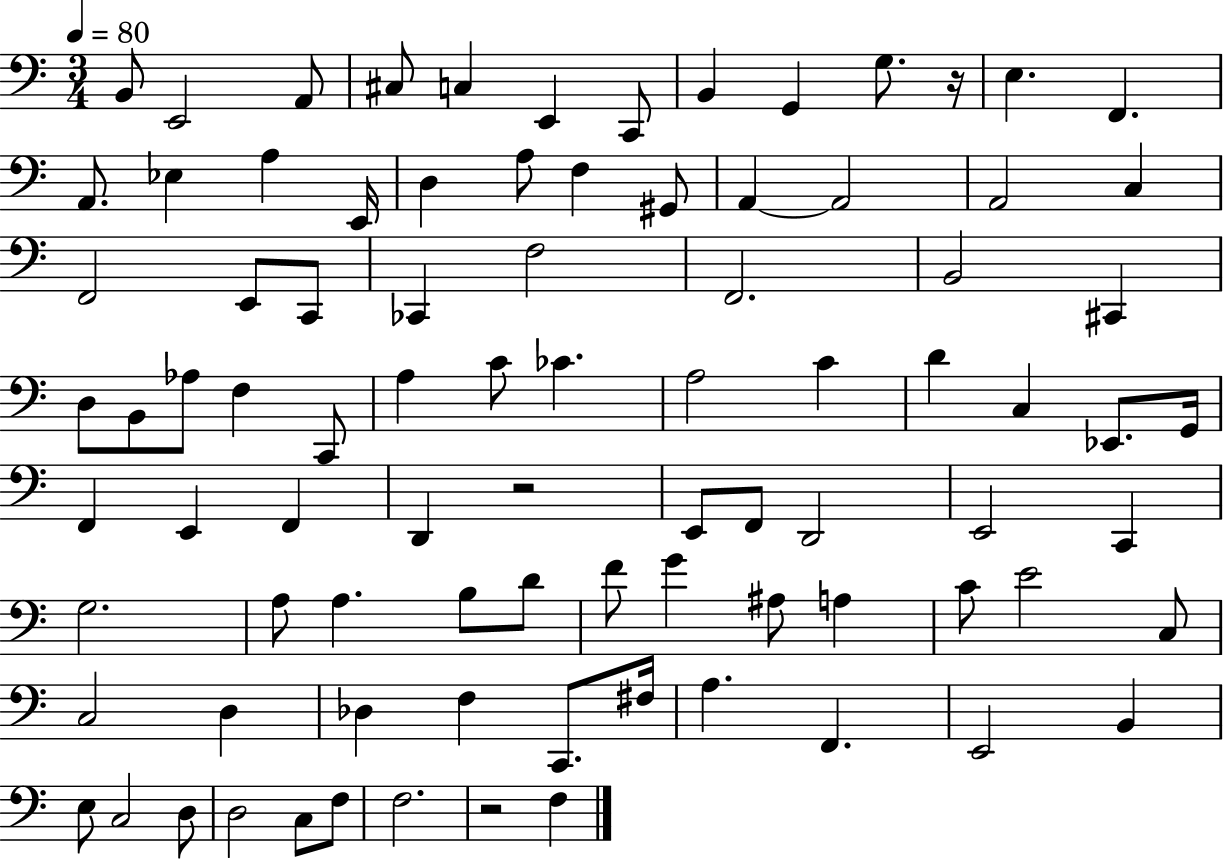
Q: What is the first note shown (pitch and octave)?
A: B2